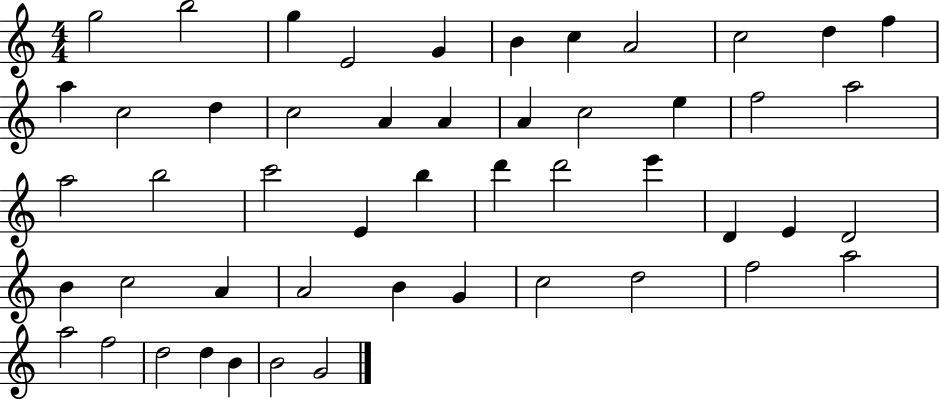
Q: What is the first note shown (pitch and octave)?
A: G5